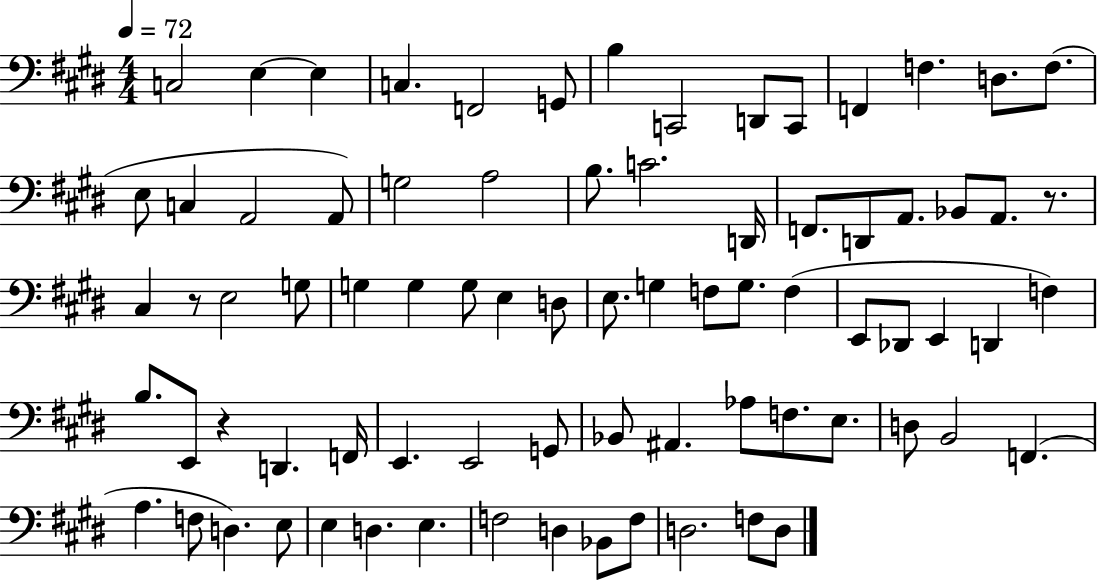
{
  \clef bass
  \numericTimeSignature
  \time 4/4
  \key e \major
  \tempo 4 = 72
  c2 e4~ e4 | c4. f,2 g,8 | b4 c,2 d,8 c,8 | f,4 f4. d8. f8.( | \break e8 c4 a,2 a,8) | g2 a2 | b8. c'2. d,16 | f,8. d,8 a,8. bes,8 a,8. r8. | \break cis4 r8 e2 g8 | g4 g4 g8 e4 d8 | e8. g4 f8 g8. f4( | e,8 des,8 e,4 d,4 f4) | \break b8. e,8 r4 d,4. f,16 | e,4. e,2 g,8 | bes,8 ais,4. aes8 f8. e8. | d8 b,2 f,4.( | \break a4. f8 d4.) e8 | e4 d4. e4. | f2 d4 bes,8 f8 | d2. f8 d8 | \break \bar "|."
}